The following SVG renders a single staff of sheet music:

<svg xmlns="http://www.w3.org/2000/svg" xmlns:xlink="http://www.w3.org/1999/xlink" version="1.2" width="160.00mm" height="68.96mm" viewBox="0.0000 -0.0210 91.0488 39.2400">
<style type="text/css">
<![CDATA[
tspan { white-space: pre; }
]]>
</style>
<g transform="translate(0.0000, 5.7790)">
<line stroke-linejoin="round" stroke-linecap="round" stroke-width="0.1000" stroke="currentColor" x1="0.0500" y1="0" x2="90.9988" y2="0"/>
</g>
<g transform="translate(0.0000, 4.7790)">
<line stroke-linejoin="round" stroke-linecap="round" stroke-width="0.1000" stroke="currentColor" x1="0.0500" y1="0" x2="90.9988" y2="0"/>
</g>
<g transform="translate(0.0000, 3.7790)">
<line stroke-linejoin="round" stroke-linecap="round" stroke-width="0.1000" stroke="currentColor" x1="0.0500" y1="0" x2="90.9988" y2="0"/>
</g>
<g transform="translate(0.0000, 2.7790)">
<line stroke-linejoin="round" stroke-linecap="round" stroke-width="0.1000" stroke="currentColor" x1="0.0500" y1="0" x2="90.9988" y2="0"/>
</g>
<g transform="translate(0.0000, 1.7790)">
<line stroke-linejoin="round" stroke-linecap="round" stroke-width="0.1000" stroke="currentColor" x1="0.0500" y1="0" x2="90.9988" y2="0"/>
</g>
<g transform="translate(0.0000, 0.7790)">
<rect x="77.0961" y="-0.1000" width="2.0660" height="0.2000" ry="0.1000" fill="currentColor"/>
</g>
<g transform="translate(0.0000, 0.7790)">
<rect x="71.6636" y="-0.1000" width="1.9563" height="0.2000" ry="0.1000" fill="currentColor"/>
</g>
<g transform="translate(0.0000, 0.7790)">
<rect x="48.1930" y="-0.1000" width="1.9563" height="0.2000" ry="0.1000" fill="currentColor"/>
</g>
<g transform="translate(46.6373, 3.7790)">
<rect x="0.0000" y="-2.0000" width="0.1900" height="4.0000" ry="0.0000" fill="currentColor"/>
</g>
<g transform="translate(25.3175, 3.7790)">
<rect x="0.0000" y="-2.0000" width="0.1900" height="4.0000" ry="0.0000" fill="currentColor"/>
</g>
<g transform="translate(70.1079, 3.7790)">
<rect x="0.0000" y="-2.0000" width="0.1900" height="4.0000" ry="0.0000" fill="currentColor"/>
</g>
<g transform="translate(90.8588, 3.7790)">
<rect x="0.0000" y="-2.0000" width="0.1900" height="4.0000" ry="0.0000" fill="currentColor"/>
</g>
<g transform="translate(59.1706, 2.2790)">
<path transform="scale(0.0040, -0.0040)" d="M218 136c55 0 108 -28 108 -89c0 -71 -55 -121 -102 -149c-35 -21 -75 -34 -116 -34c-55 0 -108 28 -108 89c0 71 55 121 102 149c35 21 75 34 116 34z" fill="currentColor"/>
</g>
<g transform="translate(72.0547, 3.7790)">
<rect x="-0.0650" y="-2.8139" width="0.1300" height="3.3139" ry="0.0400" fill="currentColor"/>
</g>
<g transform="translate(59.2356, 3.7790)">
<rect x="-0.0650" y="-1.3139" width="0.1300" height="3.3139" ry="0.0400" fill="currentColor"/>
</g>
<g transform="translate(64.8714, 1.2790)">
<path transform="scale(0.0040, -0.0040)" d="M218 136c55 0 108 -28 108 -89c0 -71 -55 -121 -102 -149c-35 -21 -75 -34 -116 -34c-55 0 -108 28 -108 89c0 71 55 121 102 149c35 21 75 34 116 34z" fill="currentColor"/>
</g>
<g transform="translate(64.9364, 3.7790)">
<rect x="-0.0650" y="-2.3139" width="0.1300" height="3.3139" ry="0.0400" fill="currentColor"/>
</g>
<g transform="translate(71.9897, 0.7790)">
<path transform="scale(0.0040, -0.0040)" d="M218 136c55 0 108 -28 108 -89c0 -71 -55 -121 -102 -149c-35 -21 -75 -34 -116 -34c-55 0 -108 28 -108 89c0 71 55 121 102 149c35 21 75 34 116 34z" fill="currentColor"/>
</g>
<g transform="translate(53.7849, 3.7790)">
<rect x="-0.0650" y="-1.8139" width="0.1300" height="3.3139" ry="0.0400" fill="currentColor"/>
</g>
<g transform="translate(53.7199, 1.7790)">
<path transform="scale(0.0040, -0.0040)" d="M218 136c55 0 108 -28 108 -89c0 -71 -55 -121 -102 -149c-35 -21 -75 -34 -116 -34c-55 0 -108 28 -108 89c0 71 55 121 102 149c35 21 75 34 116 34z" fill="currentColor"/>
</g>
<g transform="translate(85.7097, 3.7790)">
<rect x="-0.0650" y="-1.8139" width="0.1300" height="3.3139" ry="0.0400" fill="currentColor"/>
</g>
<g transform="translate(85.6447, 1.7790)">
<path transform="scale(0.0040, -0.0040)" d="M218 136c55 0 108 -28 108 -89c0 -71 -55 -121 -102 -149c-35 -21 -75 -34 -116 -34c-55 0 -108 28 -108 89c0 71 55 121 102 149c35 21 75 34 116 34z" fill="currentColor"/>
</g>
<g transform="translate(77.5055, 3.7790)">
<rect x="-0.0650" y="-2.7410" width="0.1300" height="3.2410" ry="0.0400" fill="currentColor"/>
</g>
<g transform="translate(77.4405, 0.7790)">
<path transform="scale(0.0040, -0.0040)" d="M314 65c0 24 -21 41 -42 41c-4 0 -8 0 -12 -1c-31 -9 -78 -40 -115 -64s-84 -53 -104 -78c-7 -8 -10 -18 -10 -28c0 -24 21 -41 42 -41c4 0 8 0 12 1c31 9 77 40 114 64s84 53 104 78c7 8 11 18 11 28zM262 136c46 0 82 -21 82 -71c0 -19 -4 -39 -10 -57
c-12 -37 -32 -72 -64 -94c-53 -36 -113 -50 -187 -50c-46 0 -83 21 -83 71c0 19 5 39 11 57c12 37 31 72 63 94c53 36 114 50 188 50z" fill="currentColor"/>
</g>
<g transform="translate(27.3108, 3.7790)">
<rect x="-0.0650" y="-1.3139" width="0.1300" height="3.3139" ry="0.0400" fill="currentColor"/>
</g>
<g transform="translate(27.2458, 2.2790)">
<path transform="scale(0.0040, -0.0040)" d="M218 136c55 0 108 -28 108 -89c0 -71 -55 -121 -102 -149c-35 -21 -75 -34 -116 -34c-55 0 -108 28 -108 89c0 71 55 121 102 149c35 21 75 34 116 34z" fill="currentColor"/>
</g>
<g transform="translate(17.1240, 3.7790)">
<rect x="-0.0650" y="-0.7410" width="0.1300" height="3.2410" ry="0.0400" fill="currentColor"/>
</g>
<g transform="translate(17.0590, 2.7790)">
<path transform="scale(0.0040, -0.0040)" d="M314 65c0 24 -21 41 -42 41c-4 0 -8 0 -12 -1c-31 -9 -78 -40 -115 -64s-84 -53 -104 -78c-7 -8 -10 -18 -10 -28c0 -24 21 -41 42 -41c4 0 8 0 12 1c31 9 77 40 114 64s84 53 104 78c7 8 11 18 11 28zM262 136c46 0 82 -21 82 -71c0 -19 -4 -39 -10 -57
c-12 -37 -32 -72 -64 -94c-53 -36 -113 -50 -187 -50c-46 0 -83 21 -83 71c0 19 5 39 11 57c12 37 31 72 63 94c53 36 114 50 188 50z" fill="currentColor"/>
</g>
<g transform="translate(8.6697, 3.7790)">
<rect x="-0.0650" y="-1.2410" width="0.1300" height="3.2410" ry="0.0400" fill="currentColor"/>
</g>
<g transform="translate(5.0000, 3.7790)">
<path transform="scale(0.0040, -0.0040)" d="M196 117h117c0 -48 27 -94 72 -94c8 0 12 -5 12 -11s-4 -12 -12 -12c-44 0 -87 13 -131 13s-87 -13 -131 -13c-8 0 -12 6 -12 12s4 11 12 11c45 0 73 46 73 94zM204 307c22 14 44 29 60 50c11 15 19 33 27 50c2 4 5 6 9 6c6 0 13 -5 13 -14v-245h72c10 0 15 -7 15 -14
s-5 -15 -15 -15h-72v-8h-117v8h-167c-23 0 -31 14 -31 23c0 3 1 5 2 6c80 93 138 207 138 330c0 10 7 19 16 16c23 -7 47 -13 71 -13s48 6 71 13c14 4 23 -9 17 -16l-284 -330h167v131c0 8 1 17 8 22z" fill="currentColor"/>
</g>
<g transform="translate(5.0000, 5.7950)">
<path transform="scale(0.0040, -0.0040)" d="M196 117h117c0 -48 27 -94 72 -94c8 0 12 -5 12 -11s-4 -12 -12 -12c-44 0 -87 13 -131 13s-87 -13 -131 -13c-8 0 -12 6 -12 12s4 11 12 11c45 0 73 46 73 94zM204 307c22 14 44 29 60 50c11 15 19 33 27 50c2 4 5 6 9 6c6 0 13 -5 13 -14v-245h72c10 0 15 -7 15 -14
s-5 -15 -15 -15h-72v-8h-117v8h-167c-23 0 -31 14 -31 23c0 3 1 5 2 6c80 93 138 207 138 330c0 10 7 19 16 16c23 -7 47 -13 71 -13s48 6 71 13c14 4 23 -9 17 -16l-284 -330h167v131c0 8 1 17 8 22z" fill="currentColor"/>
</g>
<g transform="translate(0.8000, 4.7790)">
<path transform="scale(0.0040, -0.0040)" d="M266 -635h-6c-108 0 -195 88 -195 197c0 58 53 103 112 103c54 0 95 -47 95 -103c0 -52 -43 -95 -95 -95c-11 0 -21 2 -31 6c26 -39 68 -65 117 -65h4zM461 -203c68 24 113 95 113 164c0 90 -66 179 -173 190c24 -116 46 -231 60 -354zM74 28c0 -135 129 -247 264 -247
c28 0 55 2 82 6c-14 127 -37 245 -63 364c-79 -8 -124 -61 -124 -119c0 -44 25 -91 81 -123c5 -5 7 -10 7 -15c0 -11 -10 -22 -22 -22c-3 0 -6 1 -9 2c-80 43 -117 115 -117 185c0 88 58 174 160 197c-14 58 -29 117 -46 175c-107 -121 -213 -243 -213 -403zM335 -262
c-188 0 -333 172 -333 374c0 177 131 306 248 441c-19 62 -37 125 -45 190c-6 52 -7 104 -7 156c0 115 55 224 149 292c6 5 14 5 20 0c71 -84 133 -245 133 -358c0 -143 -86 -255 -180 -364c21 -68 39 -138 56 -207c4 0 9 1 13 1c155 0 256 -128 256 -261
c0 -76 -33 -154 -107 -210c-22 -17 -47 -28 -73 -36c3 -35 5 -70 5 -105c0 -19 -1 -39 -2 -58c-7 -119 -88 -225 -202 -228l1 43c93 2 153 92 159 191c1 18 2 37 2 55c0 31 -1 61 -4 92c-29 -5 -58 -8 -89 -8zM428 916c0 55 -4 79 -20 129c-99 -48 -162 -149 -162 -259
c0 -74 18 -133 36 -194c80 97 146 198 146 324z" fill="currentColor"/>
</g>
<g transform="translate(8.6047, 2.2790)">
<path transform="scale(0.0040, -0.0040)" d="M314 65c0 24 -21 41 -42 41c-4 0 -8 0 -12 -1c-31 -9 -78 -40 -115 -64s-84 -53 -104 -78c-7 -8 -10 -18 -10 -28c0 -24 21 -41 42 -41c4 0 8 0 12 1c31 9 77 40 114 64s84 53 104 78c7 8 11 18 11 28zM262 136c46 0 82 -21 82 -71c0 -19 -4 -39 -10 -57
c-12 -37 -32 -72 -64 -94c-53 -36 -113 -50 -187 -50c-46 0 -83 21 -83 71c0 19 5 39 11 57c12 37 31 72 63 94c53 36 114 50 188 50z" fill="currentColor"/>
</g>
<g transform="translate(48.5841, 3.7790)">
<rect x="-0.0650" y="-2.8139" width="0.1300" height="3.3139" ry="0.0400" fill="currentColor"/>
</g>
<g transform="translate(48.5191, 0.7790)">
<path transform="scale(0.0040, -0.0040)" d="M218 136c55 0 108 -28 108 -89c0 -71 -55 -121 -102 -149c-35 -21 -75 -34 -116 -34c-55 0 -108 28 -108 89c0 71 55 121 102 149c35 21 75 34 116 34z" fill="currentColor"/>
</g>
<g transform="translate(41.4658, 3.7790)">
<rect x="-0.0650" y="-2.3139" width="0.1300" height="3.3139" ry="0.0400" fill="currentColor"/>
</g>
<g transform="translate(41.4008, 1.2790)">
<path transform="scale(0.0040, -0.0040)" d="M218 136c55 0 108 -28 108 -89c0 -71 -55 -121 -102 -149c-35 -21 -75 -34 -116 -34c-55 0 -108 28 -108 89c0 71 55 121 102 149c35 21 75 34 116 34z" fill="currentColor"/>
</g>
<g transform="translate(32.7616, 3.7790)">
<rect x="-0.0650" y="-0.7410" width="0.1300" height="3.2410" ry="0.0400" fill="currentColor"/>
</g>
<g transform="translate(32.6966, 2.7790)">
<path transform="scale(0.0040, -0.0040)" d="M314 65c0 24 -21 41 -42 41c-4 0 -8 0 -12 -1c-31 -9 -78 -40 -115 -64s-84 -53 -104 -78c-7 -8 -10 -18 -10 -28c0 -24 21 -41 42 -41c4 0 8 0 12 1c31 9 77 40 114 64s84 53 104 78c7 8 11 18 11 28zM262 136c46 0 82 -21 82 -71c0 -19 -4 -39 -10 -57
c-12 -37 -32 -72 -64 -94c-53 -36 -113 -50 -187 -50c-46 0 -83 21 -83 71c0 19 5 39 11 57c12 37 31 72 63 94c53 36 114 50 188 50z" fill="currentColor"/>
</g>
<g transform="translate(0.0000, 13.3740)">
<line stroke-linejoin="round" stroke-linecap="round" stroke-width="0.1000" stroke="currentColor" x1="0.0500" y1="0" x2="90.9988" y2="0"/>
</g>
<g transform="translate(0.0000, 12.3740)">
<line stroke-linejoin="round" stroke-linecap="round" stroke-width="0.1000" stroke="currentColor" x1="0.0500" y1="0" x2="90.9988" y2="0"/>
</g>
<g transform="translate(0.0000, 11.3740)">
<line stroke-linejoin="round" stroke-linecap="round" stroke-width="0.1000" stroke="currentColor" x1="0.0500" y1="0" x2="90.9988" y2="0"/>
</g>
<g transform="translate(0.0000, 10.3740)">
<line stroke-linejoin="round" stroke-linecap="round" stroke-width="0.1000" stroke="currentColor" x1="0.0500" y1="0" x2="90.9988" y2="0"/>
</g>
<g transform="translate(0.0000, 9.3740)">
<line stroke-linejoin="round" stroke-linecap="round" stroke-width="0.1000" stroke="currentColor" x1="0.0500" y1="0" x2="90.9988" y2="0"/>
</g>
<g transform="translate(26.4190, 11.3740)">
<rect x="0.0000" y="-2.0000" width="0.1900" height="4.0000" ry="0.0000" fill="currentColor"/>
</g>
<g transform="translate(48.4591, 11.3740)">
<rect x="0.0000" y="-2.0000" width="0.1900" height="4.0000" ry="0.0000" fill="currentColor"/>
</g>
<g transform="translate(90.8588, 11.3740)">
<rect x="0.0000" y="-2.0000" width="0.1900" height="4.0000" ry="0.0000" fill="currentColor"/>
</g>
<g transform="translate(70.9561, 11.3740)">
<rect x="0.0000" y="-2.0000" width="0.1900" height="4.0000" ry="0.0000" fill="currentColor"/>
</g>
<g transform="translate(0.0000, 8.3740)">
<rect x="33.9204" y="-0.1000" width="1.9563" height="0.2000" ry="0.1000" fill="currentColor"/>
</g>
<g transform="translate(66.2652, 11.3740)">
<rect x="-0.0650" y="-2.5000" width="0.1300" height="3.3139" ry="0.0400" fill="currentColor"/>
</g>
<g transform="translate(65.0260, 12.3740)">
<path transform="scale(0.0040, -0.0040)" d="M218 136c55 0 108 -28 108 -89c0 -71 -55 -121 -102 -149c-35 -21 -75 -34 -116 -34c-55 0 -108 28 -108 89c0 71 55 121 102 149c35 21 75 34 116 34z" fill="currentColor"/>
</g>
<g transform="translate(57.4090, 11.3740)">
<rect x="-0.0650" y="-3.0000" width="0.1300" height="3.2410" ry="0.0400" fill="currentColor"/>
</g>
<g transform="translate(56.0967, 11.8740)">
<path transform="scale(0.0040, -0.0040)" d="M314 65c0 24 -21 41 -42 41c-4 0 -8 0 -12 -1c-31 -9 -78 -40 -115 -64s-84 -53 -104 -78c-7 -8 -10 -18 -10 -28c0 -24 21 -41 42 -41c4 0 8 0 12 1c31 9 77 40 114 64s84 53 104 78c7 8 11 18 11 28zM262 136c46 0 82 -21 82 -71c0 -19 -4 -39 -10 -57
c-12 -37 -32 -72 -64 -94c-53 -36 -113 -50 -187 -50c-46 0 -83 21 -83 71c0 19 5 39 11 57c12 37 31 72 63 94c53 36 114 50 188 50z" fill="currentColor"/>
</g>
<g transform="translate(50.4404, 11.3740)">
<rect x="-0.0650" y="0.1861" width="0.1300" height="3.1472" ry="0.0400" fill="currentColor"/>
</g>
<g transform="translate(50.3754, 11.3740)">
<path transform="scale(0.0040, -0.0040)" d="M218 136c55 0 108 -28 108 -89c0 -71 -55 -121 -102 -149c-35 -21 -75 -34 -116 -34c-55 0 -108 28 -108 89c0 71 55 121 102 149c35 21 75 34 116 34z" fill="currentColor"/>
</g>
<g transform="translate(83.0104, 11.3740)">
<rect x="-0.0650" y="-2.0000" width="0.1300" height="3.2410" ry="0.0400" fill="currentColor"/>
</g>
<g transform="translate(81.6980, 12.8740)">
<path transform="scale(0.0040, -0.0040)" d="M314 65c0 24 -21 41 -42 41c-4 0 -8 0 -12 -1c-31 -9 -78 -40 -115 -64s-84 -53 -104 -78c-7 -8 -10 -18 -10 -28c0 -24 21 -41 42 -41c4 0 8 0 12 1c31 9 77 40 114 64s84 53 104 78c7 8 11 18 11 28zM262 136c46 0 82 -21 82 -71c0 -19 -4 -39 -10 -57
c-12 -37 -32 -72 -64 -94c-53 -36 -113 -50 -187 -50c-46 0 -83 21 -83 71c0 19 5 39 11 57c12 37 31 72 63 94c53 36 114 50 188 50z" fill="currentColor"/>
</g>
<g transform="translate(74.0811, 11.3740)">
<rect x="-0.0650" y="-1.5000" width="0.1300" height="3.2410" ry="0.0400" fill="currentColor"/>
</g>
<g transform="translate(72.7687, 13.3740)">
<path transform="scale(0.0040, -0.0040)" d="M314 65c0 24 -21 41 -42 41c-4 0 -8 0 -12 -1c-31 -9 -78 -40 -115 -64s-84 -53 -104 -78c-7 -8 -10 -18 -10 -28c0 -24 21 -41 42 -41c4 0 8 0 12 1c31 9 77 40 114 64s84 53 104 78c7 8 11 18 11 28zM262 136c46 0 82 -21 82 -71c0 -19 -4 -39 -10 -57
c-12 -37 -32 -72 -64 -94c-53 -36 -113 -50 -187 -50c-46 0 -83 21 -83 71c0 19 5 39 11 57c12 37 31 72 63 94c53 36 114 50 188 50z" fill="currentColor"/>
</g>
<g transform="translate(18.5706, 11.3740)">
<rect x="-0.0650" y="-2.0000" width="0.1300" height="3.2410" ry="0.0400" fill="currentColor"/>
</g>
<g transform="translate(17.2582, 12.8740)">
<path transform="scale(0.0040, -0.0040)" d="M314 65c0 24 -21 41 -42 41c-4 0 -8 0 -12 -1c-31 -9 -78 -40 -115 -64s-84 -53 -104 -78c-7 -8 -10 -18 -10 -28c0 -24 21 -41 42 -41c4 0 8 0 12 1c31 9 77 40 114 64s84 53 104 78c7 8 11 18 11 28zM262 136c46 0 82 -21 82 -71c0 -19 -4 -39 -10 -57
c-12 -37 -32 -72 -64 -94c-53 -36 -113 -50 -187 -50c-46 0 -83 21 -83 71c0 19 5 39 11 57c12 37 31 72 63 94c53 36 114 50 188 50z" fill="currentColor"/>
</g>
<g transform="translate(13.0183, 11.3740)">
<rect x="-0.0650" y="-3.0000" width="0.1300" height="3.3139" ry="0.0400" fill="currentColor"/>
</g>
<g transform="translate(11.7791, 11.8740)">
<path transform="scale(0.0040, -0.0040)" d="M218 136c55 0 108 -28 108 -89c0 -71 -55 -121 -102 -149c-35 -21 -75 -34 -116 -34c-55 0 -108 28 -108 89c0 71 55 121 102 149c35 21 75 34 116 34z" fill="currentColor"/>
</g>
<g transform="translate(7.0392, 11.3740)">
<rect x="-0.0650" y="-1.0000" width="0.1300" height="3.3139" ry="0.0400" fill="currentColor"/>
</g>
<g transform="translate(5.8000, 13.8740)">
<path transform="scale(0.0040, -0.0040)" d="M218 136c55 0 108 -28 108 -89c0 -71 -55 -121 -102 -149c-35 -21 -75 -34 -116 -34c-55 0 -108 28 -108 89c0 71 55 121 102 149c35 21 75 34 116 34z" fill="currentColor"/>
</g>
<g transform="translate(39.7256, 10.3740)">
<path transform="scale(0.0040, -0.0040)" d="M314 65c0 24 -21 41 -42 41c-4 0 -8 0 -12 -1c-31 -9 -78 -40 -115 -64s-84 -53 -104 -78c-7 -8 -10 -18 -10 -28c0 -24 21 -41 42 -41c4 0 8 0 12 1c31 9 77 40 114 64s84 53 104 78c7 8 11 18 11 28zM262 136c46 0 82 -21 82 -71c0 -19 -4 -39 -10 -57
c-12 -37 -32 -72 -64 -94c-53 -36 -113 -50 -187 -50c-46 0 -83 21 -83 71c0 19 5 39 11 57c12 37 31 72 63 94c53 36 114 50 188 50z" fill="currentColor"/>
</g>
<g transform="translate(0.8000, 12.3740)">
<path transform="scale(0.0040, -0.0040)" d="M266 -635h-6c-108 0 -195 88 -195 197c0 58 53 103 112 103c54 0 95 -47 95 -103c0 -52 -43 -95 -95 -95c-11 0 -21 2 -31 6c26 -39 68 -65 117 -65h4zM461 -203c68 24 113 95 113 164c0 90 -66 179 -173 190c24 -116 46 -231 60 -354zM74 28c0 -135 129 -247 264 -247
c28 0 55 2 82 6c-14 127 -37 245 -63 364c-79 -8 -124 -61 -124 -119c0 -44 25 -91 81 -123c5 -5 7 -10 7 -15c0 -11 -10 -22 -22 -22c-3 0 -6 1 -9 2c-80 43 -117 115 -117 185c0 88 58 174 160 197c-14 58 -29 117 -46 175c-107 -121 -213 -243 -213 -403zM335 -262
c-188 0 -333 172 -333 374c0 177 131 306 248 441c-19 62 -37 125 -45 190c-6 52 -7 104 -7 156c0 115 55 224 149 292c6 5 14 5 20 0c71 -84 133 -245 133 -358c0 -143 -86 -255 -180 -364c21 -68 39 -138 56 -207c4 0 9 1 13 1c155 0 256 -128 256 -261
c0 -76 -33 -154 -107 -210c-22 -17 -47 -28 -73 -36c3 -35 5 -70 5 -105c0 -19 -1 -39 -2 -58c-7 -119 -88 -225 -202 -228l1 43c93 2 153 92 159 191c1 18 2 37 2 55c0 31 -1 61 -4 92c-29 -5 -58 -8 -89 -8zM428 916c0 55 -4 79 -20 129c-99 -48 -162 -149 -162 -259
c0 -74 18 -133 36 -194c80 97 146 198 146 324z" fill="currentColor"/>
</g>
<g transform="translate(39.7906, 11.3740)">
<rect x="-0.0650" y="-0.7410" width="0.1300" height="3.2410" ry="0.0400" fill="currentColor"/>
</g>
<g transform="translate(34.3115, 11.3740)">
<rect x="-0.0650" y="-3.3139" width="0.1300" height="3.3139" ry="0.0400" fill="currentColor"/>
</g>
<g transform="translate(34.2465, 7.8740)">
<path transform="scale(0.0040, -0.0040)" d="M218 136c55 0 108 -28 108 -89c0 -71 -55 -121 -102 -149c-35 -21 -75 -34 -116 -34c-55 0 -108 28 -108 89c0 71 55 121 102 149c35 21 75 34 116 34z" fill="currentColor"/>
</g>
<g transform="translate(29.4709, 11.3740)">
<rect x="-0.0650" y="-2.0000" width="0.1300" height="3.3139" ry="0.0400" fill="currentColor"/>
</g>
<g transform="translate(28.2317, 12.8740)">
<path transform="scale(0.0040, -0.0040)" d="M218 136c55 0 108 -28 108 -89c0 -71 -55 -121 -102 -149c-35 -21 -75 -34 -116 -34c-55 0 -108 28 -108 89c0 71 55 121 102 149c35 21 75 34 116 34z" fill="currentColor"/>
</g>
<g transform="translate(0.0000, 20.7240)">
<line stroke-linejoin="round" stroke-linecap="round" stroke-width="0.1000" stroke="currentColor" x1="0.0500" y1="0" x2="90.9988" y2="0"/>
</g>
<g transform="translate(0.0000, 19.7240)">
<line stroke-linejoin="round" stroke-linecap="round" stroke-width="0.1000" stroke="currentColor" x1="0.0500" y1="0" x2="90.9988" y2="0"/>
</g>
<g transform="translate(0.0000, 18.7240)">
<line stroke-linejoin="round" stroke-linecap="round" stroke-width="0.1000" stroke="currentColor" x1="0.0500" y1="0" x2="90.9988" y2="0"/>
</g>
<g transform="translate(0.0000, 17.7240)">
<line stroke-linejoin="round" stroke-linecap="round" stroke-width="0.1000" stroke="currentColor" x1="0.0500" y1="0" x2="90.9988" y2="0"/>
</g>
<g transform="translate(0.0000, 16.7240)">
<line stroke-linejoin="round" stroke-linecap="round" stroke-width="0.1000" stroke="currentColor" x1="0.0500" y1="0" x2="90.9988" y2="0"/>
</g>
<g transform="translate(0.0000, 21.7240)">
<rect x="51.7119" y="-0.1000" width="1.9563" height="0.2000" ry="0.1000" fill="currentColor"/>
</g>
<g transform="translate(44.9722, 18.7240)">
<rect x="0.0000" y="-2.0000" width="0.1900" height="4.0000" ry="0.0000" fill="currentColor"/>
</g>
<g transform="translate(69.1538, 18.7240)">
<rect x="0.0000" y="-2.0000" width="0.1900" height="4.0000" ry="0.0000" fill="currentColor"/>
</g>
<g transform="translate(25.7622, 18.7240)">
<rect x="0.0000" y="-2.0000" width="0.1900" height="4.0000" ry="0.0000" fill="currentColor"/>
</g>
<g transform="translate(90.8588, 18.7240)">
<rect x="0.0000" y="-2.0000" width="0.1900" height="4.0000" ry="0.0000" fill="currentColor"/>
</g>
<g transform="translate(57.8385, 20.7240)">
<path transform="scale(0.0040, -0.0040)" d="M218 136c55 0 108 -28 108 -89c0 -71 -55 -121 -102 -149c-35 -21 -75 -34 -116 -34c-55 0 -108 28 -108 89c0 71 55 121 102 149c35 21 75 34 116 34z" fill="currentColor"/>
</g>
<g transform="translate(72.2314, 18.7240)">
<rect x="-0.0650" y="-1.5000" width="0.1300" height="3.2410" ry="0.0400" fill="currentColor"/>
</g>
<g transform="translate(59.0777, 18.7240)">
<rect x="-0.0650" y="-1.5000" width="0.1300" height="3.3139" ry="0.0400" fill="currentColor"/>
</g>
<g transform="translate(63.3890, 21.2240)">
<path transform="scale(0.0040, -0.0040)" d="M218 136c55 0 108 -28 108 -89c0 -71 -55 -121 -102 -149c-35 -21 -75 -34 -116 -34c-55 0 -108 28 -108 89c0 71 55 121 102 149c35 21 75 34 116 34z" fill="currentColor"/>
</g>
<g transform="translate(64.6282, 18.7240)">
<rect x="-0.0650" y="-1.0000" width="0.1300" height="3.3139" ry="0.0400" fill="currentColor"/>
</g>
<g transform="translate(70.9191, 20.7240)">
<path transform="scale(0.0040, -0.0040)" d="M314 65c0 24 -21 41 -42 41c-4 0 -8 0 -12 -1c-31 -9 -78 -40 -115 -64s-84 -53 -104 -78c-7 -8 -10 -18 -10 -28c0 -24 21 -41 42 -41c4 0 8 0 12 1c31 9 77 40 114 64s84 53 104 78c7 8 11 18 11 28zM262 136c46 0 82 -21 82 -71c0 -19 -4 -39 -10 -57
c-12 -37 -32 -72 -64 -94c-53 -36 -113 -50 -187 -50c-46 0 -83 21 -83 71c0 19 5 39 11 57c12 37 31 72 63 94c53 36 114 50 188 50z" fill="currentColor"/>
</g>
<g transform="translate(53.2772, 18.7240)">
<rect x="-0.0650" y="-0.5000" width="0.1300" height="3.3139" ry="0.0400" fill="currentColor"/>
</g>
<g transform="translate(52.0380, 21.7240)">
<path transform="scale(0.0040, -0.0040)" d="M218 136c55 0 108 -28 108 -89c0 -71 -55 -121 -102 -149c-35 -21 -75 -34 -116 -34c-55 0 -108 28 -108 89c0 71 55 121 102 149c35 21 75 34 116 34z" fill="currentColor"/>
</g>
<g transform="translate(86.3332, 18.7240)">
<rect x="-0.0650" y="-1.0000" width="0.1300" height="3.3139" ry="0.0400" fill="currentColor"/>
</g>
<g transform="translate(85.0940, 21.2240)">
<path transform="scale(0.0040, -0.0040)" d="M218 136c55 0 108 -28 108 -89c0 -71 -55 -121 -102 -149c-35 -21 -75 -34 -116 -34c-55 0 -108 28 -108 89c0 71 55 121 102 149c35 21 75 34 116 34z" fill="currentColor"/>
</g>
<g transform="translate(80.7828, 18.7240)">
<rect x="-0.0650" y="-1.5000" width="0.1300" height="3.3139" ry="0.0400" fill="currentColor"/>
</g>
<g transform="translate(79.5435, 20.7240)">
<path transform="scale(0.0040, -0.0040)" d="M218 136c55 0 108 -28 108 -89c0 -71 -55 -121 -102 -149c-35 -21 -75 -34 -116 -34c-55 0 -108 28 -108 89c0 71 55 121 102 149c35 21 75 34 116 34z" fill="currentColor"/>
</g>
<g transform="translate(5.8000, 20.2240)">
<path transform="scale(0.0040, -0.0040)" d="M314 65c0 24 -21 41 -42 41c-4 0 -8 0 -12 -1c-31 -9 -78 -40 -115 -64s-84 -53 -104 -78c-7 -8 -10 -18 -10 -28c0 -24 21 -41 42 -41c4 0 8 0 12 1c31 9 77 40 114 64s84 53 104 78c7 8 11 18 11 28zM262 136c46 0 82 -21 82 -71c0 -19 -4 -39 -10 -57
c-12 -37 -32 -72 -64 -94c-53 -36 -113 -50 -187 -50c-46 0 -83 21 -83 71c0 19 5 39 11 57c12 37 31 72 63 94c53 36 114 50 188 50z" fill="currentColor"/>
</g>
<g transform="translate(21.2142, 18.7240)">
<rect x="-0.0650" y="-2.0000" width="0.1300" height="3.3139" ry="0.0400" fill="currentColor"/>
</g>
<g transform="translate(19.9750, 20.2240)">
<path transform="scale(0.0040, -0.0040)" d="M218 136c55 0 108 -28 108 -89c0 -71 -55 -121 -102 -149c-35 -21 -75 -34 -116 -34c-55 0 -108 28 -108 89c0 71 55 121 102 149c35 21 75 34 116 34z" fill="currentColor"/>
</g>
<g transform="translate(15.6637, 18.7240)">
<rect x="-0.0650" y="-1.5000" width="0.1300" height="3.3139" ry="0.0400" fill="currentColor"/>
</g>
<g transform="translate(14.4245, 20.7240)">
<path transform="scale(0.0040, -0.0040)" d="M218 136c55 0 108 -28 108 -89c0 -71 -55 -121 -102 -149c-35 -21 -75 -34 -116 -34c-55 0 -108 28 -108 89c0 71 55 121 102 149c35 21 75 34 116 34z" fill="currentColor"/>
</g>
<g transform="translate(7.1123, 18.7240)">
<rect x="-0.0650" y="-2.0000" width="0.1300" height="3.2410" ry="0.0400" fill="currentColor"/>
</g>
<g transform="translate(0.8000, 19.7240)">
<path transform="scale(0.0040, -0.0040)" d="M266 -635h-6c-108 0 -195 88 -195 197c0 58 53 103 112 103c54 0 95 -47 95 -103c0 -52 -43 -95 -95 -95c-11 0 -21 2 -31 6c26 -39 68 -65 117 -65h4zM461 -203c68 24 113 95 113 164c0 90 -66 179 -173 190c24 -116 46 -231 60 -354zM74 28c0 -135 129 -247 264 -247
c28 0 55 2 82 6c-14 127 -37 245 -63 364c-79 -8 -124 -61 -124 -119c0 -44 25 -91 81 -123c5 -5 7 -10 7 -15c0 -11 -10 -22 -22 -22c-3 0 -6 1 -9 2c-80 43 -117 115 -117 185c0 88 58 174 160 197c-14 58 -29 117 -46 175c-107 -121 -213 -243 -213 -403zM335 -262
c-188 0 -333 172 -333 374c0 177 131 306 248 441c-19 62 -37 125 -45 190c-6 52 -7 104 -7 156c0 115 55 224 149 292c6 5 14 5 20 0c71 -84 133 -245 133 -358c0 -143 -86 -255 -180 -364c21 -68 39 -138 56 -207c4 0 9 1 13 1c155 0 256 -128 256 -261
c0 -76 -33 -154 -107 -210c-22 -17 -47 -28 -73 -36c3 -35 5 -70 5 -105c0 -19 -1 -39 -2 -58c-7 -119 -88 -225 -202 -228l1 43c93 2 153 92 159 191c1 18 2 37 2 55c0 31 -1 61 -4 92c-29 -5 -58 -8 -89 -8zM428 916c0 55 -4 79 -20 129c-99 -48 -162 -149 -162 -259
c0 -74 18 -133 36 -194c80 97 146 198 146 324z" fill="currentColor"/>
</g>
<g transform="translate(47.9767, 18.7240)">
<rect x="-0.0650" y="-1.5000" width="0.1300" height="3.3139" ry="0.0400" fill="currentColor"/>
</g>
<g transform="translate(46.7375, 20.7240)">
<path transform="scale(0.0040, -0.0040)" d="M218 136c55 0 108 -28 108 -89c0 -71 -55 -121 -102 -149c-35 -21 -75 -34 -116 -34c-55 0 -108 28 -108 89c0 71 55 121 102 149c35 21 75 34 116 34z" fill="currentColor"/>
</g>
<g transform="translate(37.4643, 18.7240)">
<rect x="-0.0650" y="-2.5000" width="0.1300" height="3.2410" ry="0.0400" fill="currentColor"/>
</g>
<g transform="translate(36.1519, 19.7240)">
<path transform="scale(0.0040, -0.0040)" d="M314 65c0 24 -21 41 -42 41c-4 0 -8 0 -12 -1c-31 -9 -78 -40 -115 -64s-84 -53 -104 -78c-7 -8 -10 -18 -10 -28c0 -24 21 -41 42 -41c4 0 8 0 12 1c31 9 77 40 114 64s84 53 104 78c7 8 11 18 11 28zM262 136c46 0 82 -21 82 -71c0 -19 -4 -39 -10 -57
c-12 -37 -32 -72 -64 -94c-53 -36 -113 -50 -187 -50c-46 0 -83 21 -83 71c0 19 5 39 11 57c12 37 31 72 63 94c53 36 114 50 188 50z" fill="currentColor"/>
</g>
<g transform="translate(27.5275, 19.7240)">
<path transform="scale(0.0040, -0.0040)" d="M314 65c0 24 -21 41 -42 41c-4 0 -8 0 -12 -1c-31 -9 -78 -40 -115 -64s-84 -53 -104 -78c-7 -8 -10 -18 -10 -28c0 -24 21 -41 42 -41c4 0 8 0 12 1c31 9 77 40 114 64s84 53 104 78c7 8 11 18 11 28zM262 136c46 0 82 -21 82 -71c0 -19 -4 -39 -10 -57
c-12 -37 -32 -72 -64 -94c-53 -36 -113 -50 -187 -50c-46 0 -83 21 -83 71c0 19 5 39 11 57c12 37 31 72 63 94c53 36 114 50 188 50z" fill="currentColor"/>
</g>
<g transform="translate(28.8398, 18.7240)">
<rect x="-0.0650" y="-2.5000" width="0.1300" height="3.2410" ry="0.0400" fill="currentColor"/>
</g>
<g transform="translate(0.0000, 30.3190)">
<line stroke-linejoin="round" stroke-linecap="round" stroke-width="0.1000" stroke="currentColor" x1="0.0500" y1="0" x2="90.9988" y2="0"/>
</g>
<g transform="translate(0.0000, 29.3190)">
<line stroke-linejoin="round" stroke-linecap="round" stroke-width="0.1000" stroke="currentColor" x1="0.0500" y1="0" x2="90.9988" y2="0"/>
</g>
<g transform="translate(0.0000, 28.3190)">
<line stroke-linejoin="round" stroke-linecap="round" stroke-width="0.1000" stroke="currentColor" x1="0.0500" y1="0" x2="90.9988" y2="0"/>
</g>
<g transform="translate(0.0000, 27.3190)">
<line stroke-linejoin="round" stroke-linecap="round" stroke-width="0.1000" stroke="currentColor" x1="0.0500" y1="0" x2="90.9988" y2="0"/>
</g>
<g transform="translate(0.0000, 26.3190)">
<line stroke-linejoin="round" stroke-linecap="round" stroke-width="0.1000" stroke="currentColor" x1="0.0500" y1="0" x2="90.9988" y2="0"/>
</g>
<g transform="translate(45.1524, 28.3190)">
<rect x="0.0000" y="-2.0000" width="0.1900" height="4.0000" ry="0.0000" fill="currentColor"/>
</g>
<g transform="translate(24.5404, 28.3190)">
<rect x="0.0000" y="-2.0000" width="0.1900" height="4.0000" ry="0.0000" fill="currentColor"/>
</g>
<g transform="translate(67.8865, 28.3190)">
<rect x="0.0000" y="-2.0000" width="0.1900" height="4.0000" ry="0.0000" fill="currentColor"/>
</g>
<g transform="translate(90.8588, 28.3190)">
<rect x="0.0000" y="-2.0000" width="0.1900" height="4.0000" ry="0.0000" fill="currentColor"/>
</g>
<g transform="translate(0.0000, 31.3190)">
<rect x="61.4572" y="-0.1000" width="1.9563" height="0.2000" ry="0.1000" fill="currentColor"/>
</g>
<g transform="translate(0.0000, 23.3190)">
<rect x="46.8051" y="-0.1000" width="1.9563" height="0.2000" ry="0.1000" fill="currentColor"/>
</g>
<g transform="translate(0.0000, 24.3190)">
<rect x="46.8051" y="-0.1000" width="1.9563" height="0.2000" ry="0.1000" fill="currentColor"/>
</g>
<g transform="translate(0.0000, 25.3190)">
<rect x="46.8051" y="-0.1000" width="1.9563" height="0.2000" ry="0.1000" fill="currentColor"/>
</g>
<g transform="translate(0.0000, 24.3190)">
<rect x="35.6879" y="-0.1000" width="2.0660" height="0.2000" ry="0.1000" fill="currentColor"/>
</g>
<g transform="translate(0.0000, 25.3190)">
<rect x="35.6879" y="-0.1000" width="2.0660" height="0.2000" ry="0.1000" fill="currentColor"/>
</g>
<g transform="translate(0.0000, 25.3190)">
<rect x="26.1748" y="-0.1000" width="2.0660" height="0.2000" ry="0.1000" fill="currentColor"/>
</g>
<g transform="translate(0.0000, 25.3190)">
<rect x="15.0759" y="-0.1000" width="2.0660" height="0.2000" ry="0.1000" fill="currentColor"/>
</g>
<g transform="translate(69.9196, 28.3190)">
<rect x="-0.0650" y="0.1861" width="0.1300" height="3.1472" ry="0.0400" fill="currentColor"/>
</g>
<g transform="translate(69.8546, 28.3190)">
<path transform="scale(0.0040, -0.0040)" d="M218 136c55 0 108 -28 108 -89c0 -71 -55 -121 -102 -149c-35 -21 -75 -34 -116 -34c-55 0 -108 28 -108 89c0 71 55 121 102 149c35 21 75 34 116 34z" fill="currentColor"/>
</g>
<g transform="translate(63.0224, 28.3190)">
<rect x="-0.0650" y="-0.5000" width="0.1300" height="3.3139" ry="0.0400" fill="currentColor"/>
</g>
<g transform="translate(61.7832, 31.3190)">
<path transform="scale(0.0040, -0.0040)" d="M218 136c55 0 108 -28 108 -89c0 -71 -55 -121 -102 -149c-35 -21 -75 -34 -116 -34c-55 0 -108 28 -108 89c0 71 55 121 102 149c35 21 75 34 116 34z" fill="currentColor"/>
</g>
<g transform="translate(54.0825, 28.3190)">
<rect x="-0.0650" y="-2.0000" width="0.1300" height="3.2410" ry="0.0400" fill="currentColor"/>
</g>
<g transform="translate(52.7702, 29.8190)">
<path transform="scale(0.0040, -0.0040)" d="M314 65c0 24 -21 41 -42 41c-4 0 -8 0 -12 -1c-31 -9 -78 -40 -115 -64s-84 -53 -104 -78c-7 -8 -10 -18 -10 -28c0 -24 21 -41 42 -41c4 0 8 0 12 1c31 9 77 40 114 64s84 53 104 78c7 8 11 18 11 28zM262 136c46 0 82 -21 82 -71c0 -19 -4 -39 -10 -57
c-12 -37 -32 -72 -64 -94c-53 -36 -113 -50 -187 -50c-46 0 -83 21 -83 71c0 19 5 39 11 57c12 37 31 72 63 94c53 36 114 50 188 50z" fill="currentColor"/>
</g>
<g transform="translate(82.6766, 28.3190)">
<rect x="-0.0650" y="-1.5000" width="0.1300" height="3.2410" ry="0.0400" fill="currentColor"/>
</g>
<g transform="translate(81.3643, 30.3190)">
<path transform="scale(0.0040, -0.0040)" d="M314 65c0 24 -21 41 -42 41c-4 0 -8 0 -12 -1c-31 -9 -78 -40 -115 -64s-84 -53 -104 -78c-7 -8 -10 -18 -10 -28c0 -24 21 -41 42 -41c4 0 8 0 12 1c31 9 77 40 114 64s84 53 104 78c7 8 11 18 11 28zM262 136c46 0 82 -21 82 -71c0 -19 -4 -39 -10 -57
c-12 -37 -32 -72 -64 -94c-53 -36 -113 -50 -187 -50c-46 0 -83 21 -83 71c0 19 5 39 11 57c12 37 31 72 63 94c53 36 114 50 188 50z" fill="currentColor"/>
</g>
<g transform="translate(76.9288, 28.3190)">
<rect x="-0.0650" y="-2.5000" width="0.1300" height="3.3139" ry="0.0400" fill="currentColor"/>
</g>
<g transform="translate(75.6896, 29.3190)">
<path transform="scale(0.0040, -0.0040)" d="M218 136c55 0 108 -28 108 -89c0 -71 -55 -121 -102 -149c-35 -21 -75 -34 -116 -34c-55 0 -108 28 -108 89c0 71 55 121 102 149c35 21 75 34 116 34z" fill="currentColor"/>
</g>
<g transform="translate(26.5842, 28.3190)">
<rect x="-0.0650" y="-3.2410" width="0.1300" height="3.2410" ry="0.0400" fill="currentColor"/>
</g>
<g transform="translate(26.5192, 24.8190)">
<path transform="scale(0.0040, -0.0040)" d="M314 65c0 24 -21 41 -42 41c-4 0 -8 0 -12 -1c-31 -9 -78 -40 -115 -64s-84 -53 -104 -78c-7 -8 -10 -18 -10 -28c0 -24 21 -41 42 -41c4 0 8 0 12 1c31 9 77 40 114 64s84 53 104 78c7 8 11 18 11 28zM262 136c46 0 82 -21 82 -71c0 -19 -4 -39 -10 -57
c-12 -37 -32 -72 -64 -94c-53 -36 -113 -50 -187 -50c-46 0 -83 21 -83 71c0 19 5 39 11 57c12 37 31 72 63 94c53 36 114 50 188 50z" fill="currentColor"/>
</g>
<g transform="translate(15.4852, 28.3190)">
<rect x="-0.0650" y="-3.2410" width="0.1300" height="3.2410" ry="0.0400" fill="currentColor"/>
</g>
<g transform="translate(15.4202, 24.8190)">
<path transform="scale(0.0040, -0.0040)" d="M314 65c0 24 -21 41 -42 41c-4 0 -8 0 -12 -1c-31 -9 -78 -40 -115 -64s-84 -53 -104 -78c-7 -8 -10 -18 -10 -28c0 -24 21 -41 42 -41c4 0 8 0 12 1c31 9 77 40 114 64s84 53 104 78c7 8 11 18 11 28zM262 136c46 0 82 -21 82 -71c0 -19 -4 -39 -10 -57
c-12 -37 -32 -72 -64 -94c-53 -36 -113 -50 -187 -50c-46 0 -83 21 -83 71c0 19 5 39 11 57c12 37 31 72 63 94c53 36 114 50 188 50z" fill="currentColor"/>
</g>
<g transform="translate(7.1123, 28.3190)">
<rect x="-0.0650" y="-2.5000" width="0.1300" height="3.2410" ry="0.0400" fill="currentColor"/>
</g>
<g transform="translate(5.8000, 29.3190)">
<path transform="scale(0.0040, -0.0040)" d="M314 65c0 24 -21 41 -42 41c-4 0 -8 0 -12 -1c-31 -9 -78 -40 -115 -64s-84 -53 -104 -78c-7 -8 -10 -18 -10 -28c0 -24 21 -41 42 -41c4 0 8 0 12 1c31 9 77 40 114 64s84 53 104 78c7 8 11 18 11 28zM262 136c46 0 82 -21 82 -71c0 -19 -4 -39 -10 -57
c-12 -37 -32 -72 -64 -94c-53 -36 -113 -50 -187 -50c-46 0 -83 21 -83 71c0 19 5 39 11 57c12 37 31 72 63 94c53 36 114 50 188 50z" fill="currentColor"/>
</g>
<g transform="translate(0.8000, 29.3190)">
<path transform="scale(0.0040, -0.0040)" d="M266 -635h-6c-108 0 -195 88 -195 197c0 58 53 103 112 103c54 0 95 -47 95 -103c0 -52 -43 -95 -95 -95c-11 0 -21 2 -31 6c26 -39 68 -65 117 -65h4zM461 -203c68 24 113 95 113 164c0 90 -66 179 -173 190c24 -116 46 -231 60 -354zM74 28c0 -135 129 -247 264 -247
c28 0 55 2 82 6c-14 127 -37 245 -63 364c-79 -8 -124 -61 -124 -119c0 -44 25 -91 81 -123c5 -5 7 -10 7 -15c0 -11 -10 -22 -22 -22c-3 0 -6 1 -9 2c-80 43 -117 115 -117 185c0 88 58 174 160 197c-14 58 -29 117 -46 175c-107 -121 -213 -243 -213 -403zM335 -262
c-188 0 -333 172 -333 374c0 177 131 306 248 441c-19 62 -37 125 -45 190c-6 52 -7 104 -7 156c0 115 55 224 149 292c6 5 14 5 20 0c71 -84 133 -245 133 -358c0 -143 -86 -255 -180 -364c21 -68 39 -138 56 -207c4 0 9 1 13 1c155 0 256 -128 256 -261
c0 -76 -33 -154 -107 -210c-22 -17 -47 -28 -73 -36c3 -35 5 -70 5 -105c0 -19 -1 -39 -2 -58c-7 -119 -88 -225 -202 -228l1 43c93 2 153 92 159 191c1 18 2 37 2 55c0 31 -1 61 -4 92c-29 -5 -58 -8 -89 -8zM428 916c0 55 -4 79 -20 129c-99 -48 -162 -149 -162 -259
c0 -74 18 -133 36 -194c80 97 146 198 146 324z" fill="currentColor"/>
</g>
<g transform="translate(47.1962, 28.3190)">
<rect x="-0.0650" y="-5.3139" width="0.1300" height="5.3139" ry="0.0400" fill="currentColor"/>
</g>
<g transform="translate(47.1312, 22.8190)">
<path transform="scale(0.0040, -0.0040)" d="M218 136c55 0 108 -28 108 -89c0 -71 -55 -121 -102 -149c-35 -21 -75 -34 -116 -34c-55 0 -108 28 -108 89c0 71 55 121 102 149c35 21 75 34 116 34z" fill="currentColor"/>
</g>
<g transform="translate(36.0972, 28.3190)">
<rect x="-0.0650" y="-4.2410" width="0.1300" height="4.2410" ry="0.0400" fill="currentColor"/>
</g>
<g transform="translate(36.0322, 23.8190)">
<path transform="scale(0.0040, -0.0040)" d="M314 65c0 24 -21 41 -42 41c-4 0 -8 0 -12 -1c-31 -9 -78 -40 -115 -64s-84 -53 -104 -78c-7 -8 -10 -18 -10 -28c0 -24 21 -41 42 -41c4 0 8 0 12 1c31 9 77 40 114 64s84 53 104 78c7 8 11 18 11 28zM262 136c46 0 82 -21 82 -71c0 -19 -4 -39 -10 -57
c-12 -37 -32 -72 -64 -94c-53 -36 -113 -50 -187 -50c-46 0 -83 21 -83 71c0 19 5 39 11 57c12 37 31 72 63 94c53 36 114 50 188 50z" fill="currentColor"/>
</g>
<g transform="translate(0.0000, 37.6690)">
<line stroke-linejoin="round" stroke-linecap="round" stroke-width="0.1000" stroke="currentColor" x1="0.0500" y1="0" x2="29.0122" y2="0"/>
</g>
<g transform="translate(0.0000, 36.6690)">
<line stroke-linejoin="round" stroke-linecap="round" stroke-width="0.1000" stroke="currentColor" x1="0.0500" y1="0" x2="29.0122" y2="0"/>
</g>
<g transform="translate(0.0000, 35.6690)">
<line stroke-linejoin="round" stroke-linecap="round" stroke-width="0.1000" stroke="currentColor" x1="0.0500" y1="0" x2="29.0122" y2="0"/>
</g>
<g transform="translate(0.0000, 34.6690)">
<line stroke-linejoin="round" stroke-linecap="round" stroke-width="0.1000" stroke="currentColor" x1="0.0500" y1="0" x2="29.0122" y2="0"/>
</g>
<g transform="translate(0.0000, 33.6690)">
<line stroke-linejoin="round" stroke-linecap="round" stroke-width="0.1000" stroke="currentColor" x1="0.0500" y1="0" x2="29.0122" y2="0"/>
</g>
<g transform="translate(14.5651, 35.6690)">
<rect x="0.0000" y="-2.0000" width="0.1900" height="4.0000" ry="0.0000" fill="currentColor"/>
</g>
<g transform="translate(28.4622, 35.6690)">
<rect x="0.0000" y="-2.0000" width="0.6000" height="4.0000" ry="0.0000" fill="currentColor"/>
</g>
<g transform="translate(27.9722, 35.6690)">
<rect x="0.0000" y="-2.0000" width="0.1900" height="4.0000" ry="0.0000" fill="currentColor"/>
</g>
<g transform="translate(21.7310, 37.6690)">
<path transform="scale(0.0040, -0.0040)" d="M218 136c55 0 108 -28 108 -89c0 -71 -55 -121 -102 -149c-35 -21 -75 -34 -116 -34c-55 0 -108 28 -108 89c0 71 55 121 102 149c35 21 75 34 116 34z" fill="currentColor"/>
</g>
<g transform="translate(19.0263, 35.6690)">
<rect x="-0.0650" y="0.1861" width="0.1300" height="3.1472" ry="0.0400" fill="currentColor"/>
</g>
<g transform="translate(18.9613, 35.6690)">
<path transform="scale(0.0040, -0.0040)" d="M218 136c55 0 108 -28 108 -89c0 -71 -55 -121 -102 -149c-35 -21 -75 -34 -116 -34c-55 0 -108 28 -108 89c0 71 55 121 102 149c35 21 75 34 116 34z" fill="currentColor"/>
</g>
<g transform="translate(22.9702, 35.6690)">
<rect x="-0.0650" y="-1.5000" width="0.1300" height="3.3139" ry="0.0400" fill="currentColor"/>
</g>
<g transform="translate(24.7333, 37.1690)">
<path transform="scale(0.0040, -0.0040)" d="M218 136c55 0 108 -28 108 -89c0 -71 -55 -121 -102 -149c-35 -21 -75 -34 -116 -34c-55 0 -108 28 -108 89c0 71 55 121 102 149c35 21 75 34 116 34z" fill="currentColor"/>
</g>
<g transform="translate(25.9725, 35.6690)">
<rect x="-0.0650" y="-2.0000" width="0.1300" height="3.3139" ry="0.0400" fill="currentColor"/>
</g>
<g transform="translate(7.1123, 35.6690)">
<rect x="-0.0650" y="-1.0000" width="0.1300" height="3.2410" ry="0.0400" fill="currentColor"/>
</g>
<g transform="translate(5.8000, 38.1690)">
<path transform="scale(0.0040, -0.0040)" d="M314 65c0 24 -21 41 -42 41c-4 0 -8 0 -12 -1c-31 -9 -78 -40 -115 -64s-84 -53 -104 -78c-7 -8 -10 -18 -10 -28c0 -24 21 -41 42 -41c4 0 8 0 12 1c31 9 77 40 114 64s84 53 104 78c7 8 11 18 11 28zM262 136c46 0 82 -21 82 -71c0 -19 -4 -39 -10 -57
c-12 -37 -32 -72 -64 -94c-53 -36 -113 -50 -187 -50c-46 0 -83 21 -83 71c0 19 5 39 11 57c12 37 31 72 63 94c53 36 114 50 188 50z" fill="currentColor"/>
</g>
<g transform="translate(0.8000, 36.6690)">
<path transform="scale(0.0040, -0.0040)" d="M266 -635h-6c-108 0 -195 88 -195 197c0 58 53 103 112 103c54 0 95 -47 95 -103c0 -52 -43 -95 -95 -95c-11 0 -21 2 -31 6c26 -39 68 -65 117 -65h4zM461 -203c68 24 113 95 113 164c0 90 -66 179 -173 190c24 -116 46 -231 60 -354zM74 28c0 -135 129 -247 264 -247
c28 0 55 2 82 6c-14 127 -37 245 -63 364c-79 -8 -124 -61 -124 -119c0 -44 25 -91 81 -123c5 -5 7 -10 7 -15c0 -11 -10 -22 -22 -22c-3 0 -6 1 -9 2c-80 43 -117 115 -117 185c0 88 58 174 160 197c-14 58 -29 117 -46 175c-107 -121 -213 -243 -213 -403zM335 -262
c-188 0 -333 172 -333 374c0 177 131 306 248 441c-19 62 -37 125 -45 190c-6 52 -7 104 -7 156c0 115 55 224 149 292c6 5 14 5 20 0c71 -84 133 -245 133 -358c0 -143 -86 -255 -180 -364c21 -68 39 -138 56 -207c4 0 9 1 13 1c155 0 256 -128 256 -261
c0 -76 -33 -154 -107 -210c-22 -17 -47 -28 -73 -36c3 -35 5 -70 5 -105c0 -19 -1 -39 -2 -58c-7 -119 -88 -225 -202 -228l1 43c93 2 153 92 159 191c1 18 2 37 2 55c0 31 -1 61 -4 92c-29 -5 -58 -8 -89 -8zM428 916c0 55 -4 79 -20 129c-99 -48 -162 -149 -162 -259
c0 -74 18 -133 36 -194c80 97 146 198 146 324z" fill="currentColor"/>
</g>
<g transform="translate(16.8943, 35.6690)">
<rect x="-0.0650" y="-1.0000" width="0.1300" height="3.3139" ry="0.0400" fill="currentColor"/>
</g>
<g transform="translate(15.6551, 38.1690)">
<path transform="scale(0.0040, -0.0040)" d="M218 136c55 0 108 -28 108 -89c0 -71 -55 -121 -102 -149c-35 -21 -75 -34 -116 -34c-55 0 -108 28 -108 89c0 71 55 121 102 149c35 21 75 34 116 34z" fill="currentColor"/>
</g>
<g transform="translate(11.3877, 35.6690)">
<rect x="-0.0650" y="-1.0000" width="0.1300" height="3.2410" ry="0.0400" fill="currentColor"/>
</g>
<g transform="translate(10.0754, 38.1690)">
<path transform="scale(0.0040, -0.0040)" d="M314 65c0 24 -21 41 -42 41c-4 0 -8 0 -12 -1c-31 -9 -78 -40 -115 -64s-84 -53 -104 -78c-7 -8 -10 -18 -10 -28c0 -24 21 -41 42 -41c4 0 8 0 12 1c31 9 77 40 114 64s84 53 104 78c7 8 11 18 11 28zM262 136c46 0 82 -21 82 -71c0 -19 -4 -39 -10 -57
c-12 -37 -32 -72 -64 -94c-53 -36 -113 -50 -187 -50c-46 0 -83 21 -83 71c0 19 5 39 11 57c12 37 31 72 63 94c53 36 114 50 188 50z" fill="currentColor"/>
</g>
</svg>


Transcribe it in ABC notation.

X:1
T:
M:4/4
L:1/8
K:C
e4 d4 | e2 d4 g2 | a2 f2 e2 g2 | a2 a4 f2 |
D2 A2 F4 | F2 b2 d4 | B2 A4 G2 | E4 F4 |
F4 E2 F2 | G4 G4 | E2 C2 E2 D2 | E4 E2 D2 |
G4 b4 | b4 d'4 | f'2 F4 C2 | B2 G2 E4 |
D4 D4 | D2 B2 E2 F2 |]